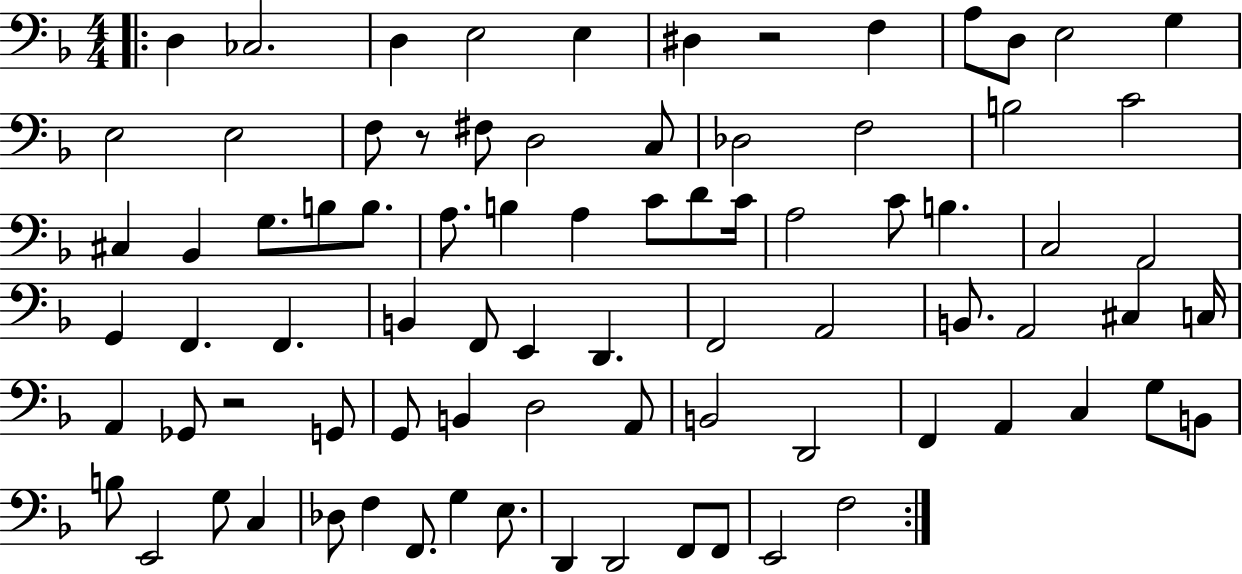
{
  \clef bass
  \numericTimeSignature
  \time 4/4
  \key f \major
  \repeat volta 2 { \bar ".|:" d4 ces2. | d4 e2 e4 | dis4 r2 f4 | a8 d8 e2 g4 | \break e2 e2 | f8 r8 fis8 d2 c8 | des2 f2 | b2 c'2 | \break cis4 bes,4 g8. b8 b8. | a8. b4 a4 c'8 d'8 c'16 | a2 c'8 b4. | c2 a,2 | \break g,4 f,4. f,4. | b,4 f,8 e,4 d,4. | f,2 a,2 | b,8. a,2 cis4 c16 | \break a,4 ges,8 r2 g,8 | g,8 b,4 d2 a,8 | b,2 d,2 | f,4 a,4 c4 g8 b,8 | \break b8 e,2 g8 c4 | des8 f4 f,8. g4 e8. | d,4 d,2 f,8 f,8 | e,2 f2 | \break }
}